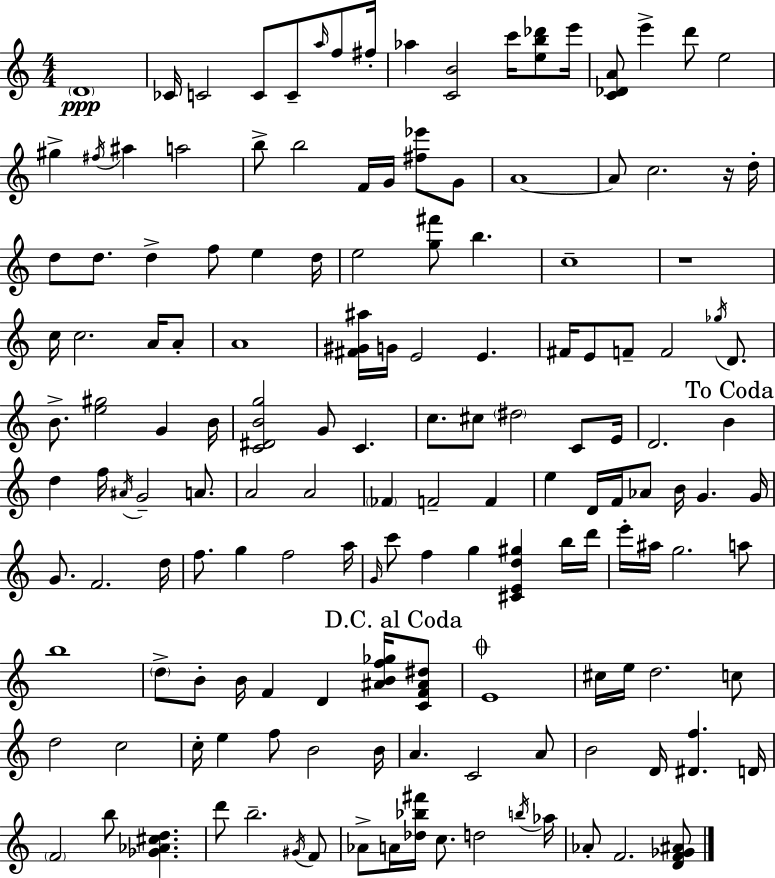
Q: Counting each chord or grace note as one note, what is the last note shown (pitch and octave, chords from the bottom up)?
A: [D4,F4,Gb4,A#4]